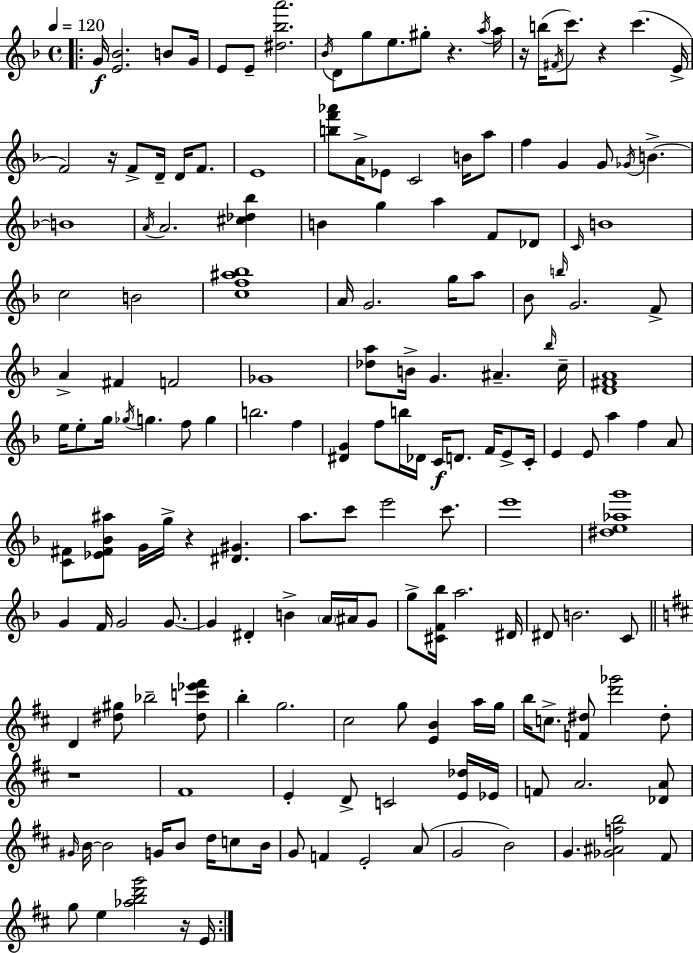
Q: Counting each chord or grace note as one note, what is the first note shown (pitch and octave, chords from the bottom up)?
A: G4